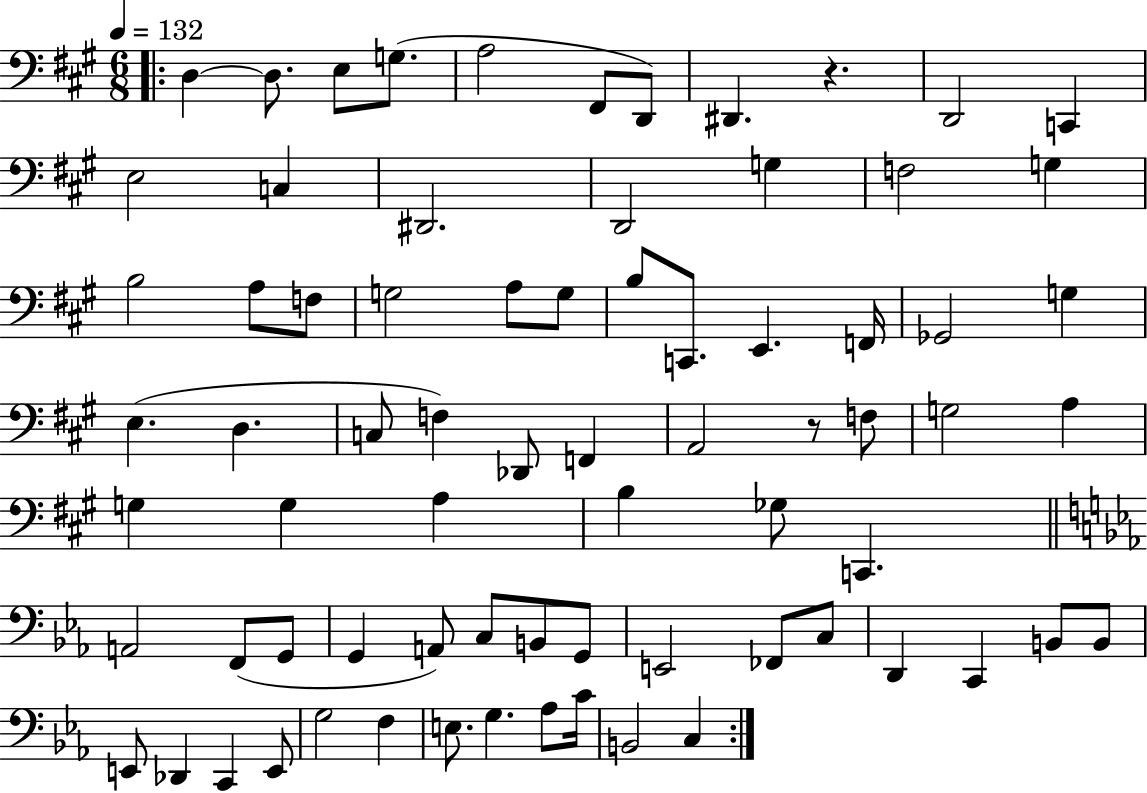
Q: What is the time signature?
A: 6/8